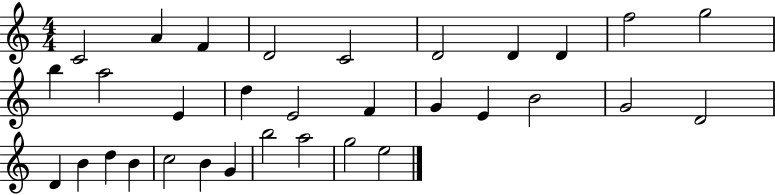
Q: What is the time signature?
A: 4/4